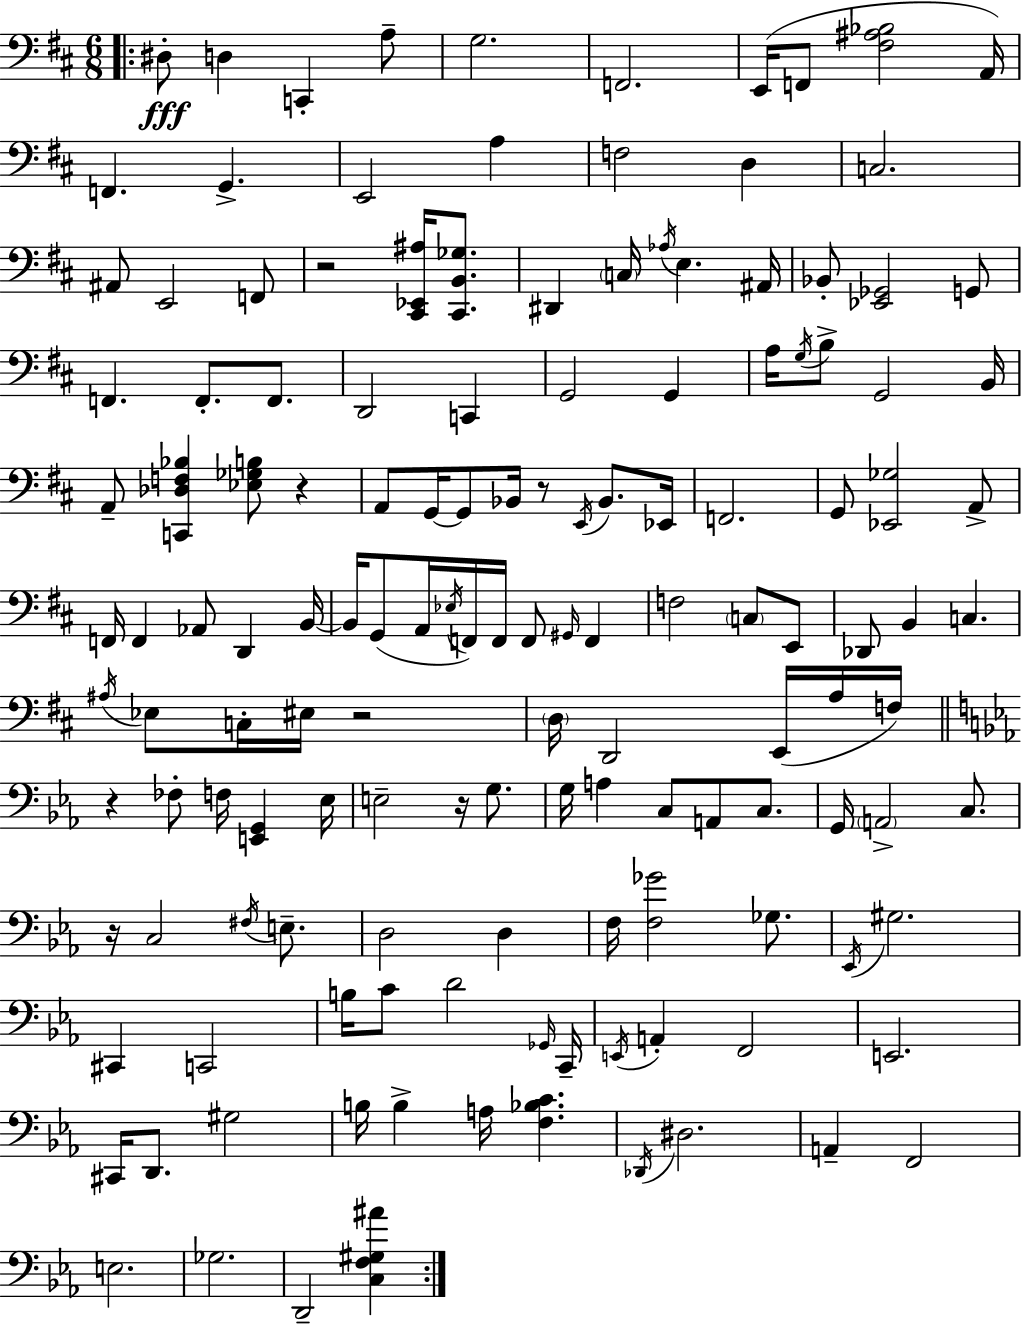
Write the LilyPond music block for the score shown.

{
  \clef bass
  \numericTimeSignature
  \time 6/8
  \key d \major
  \repeat volta 2 { \bar ".|:" dis8-.\fff d4 c,4-. a8-- | g2. | f,2. | e,16( f,8 <fis ais bes>2 a,16) | \break f,4. g,4.-> | e,2 a4 | f2 d4 | c2. | \break ais,8 e,2 f,8 | r2 <cis, ees, ais>16 <cis, b, ges>8. | dis,4 \parenthesize c16 \acciaccatura { aes16 } e4. ais,16 | bes,8-. <ees, ges,>2 g,8 | \break f,4. f,8.-. f,8. | d,2 c,4 | g,2 g,4 | a16 \acciaccatura { g16 } b8-> g,2 b,16 | \break a,8-- <c, des f bes>4 <ees ges b>8 r4 | a,8 g,16~ g,8 bes,16 r8 \acciaccatura { e,16 } bes,8. ees,16 | f,2. | g,8 <ees, ges>2 a,8-> | \break f,16 f,4 aes,8 d,4 b,16~ | b,16 g,8( a,16 \acciaccatura { ees16 } f,16) f,16 f,8 \grace { gis,16 } f,4 | f2 \parenthesize c8 e,8 | des,8 b,4 c4. | \break \acciaccatura { ais16 } ees8 c16-. eis16 r2 | \parenthesize d16 d,2 e,16( a16 f16) | \bar "||" \break \key ees \major r4 fes8-. f16 <e, g,>4 ees16 | e2-- r16 g8. | g16 a4 c8 a,8 c8. | g,16 \parenthesize a,2-> c8. | \break r16 c2 \acciaccatura { fis16 } e8.-- | d2 d4 | f16 <f ges'>2 ges8. | \acciaccatura { ees,16 } gis2. | \break cis,4 c,2 | b16 c'8 d'2 \grace { ges,16 } c,16-- | \acciaccatura { e,16 } a,4-. f,2 | e,2. | \break cis,16 d,8. gis2 | b16 b4-> a16 <f bes c'>4. | \acciaccatura { des,16 } dis2. | a,4-- f,2 | \break e2. | ges2. | d,2-- <c f gis ais'>4 | }
}